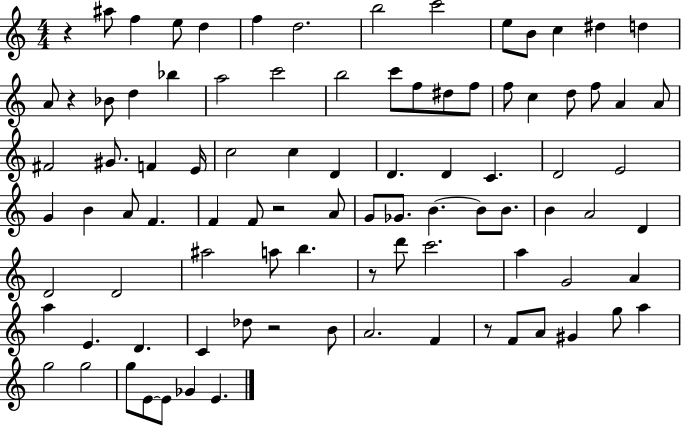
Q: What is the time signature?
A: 4/4